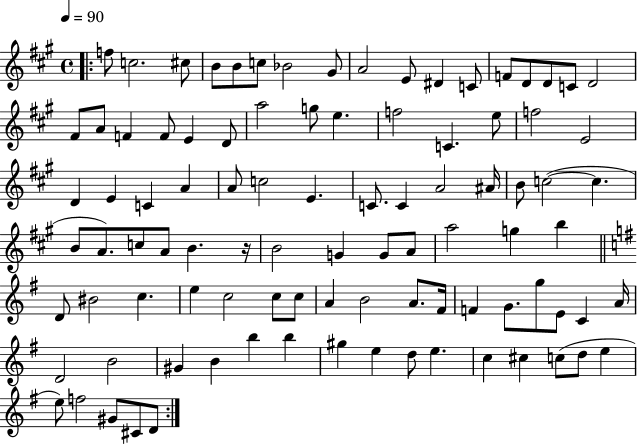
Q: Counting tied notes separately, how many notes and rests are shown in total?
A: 95